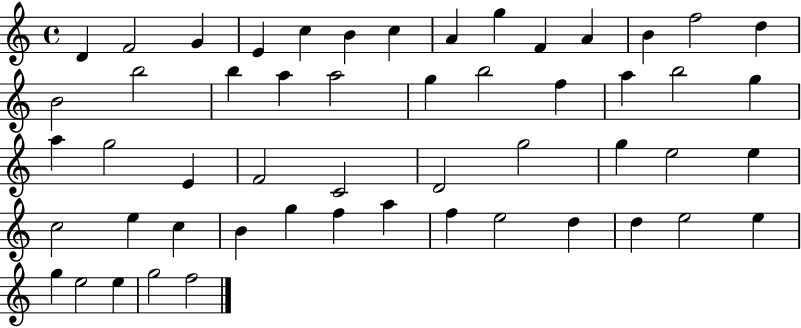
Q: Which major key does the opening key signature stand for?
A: C major